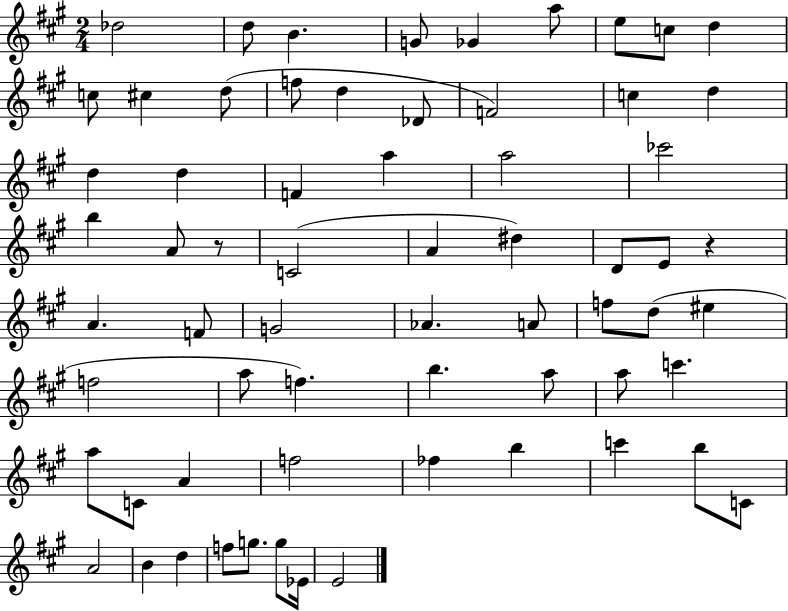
{
  \clef treble
  \numericTimeSignature
  \time 2/4
  \key a \major
  des''2 | d''8 b'4. | g'8 ges'4 a''8 | e''8 c''8 d''4 | \break c''8 cis''4 d''8( | f''8 d''4 des'8 | f'2) | c''4 d''4 | \break d''4 d''4 | f'4 a''4 | a''2 | ces'''2 | \break b''4 a'8 r8 | c'2( | a'4 dis''4) | d'8 e'8 r4 | \break a'4. f'8 | g'2 | aes'4. a'8 | f''8 d''8( eis''4 | \break f''2 | a''8 f''4.) | b''4. a''8 | a''8 c'''4. | \break a''8 c'8 a'4 | f''2 | fes''4 b''4 | c'''4 b''8 c'8 | \break a'2 | b'4 d''4 | f''8 g''8. g''8 ees'16 | e'2 | \break \bar "|."
}